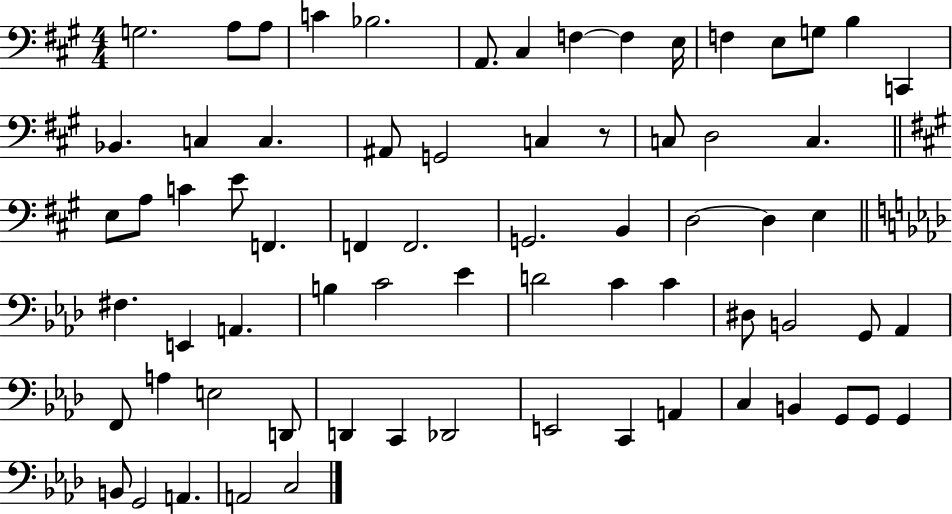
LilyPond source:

{
  \clef bass
  \numericTimeSignature
  \time 4/4
  \key a \major
  g2. a8 a8 | c'4 bes2. | a,8. cis4 f4~ f4 e16 | f4 e8 g8 b4 c,4 | \break bes,4. c4 c4. | ais,8 g,2 c4 r8 | c8 d2 c4. | \bar "||" \break \key a \major e8 a8 c'4 e'8 f,4. | f,4 f,2. | g,2. b,4 | d2~ d4 e4 | \break \bar "||" \break \key aes \major fis4. e,4 a,4. | b4 c'2 ees'4 | d'2 c'4 c'4 | dis8 b,2 g,8 aes,4 | \break f,8 a4 e2 d,8 | d,4 c,4 des,2 | e,2 c,4 a,4 | c4 b,4 g,8 g,8 g,4 | \break b,8 g,2 a,4. | a,2 c2 | \bar "|."
}